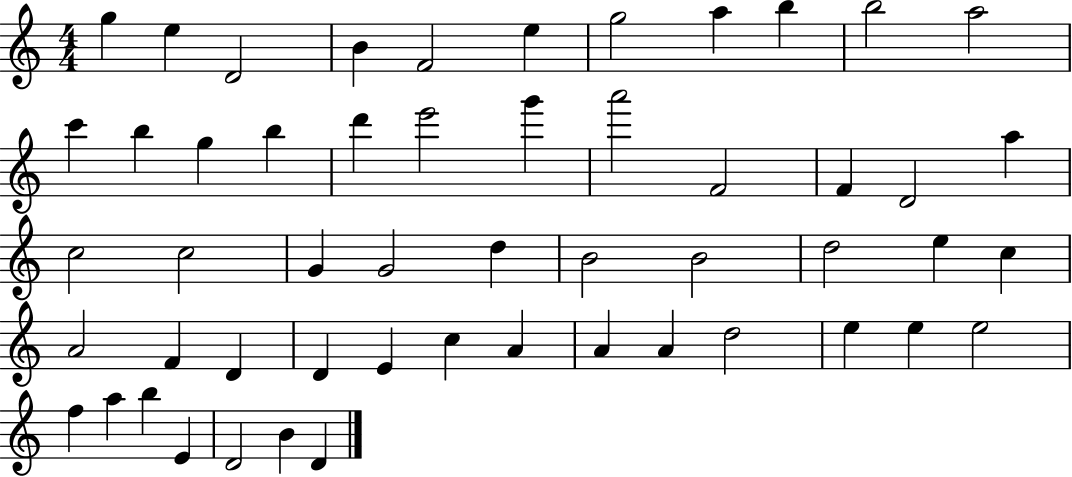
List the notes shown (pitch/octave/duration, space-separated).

G5/q E5/q D4/h B4/q F4/h E5/q G5/h A5/q B5/q B5/h A5/h C6/q B5/q G5/q B5/q D6/q E6/h G6/q A6/h F4/h F4/q D4/h A5/q C5/h C5/h G4/q G4/h D5/q B4/h B4/h D5/h E5/q C5/q A4/h F4/q D4/q D4/q E4/q C5/q A4/q A4/q A4/q D5/h E5/q E5/q E5/h F5/q A5/q B5/q E4/q D4/h B4/q D4/q